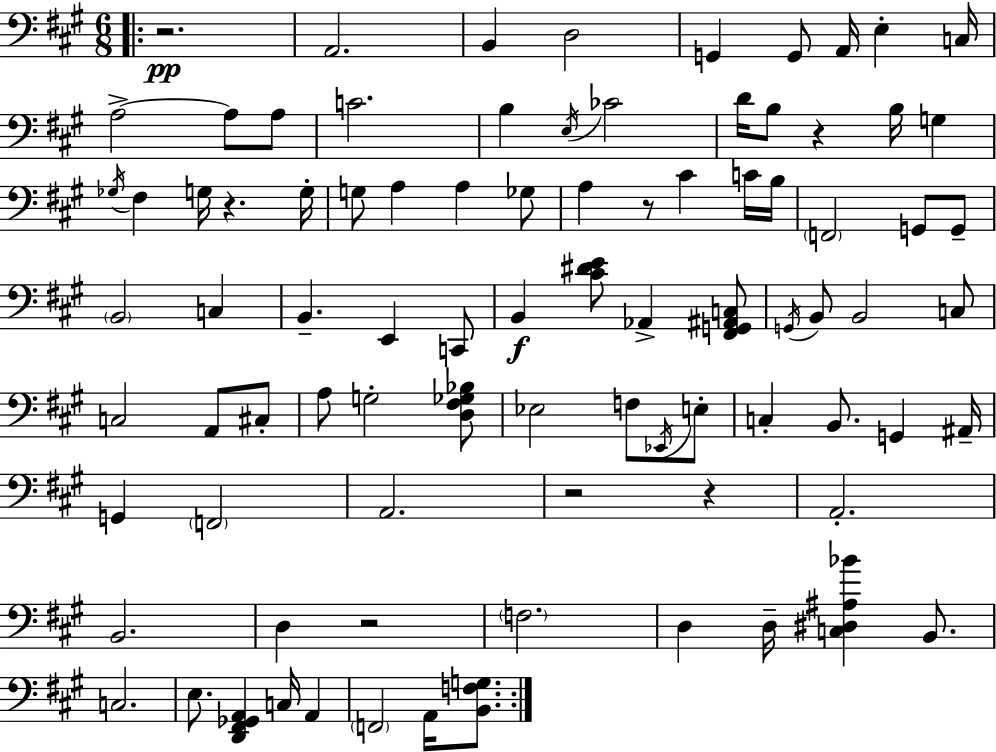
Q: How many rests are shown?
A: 7